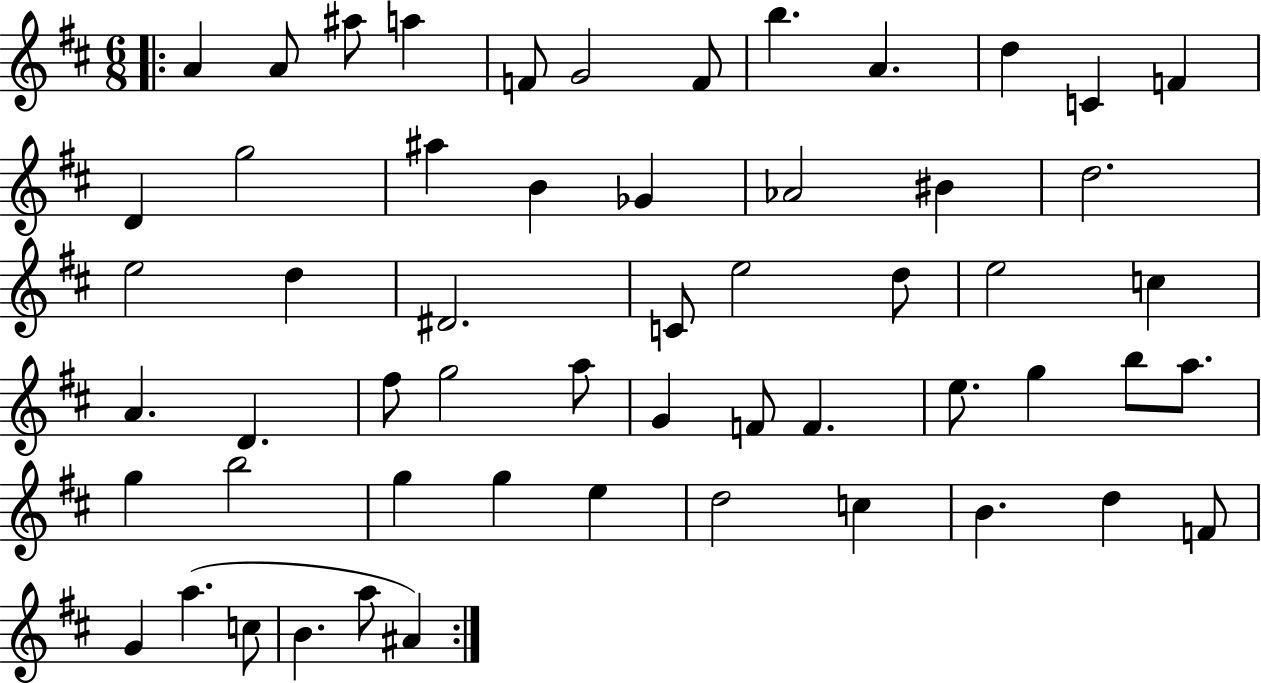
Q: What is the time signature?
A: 6/8